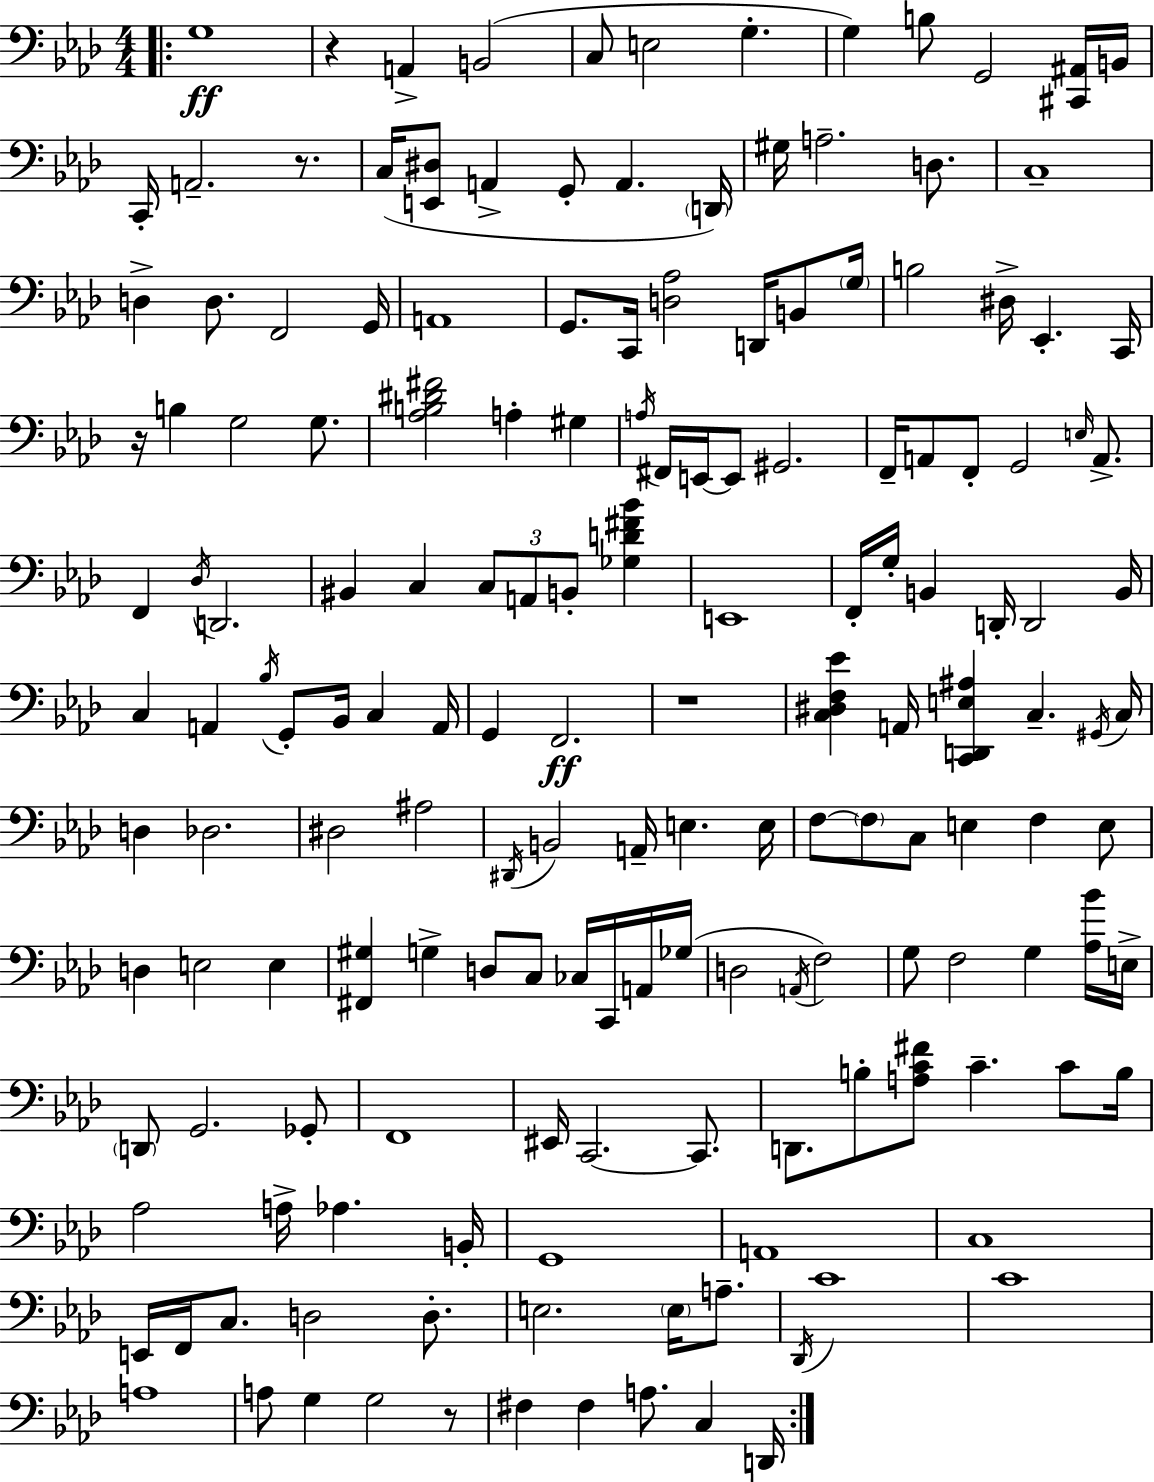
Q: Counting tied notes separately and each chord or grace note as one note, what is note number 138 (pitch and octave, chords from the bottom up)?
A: G2